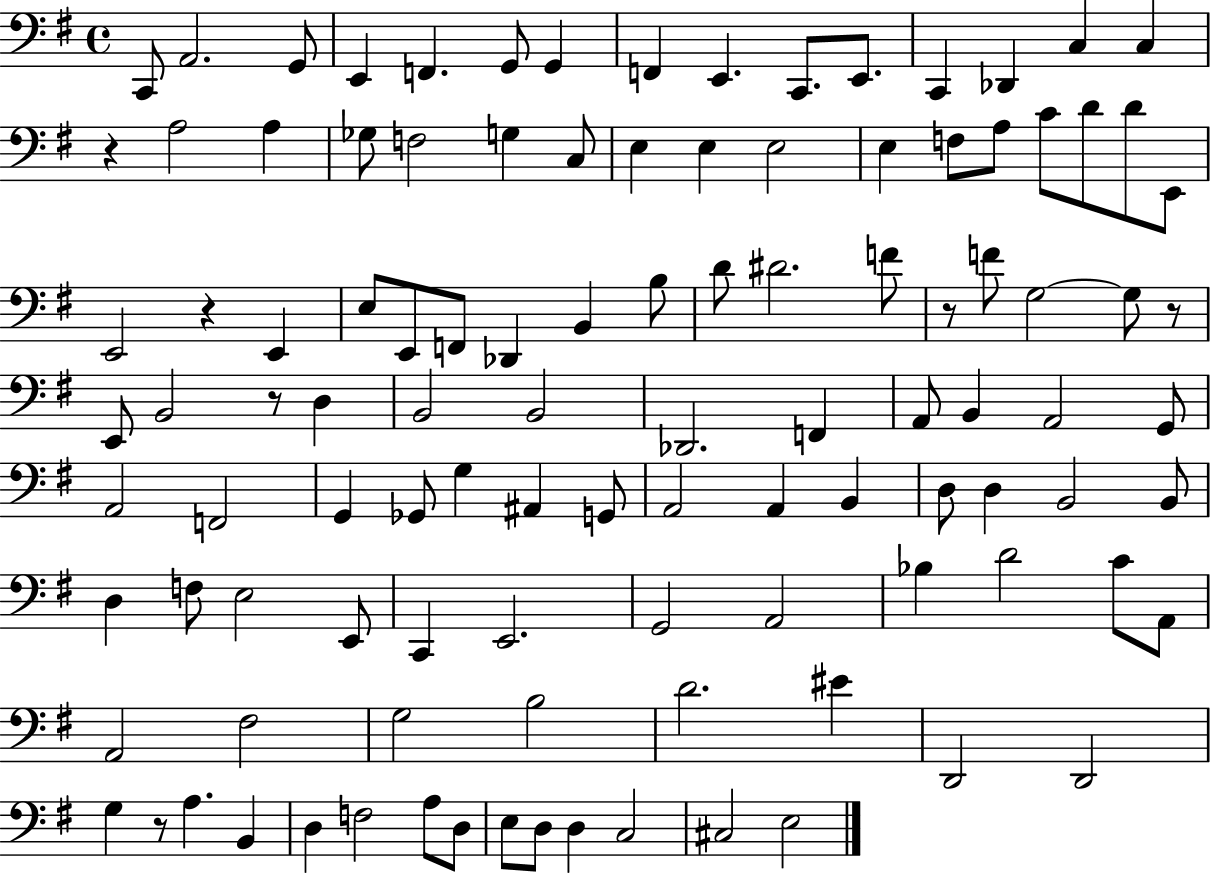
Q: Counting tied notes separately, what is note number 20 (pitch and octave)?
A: G3